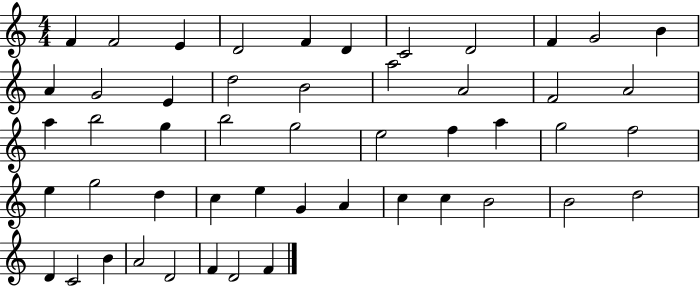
X:1
T:
M:4/4
L:1/8
K:C
F2 F4 E2 | D4 F2 D2 | C4 D4 | F2 G4 B2 |
A2 G4 E2 | d4 B4 | a4 A4 | F4 A4 |
a2 b4 g2 | b4 g4 | e4 f2 a2 | g4 f4 |
e2 g4 d2 | c2 e2 G2 A2 | c2 c2 B4 | B4 d4 |
D2 C4 B2 | A4 D4 | F2 D4 F2 |]